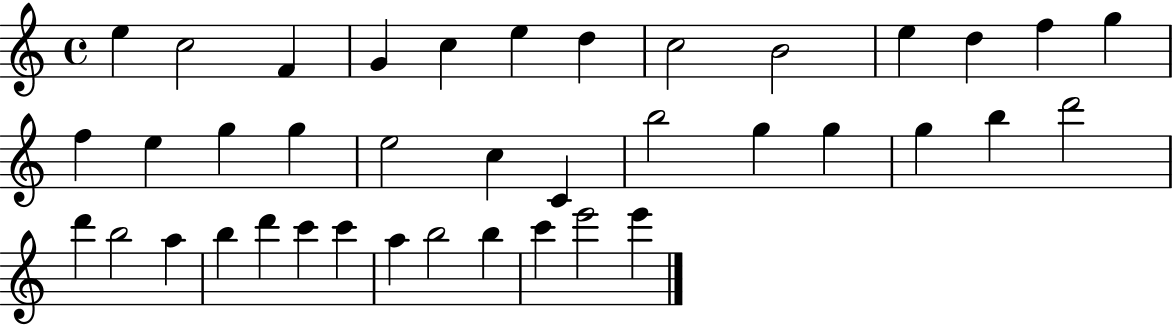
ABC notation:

X:1
T:
M:C
L:1/8
K:C
e2 c4 F2 | G2 c2 e2 d2 | c4 B4 | e2 d2 f2 g2 |
f2 e2 g2 g2 | e4 c2 C2 | b4 g2 g2 | g2 b2 d'4 |
d'2 b4 a2 | b2 d'2 c'2 c'2 | a2 b4 b2 | c'2 e'4 e'2 |]